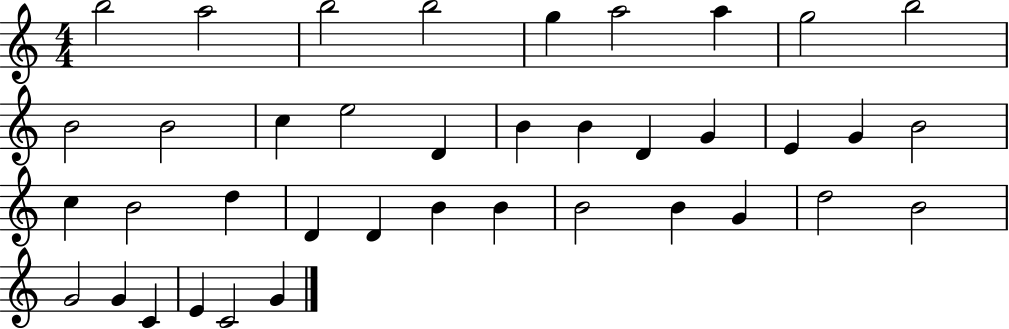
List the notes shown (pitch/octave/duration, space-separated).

B5/h A5/h B5/h B5/h G5/q A5/h A5/q G5/h B5/h B4/h B4/h C5/q E5/h D4/q B4/q B4/q D4/q G4/q E4/q G4/q B4/h C5/q B4/h D5/q D4/q D4/q B4/q B4/q B4/h B4/q G4/q D5/h B4/h G4/h G4/q C4/q E4/q C4/h G4/q